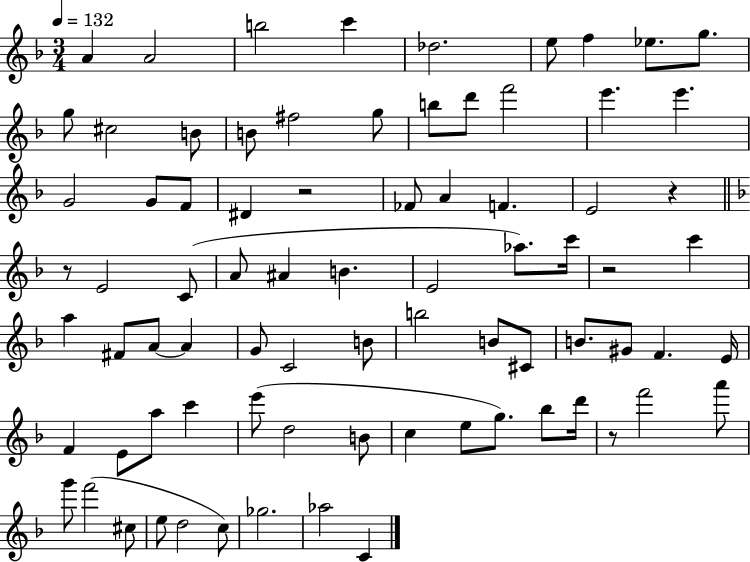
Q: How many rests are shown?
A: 5